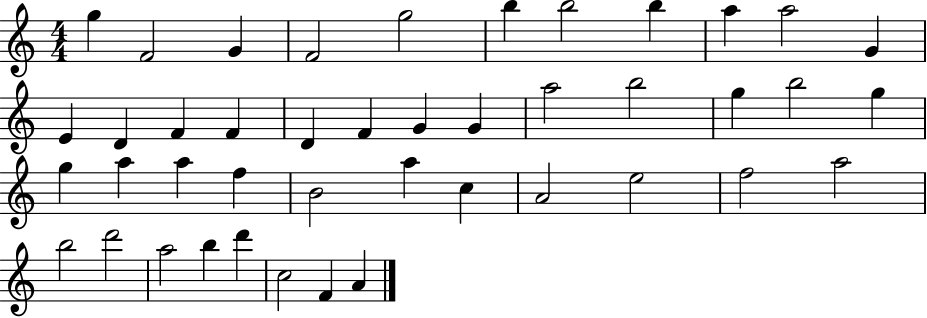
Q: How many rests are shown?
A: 0